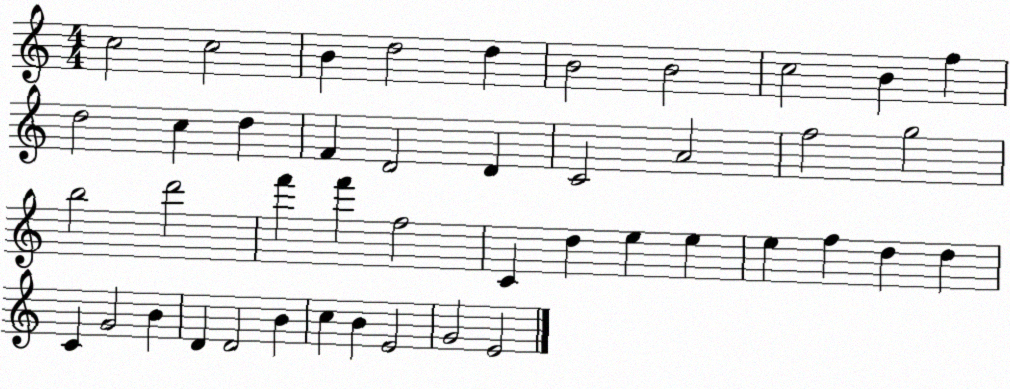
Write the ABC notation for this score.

X:1
T:
M:4/4
L:1/8
K:C
c4 c4 | B2 d4 d2 | B4 B4 | c4 B2 f2 |
d4 c2 d2 | F2 D4 D2 | C4 A4 | f4 g4 |
b4 d'4 | f'2 f'2 f4 | C2 d2 e2 e2 | e2 f2 d2 d2 |
C2 G4 B2 | D2 D4 B2 | c2 B2 E4 | G4 E4 |]